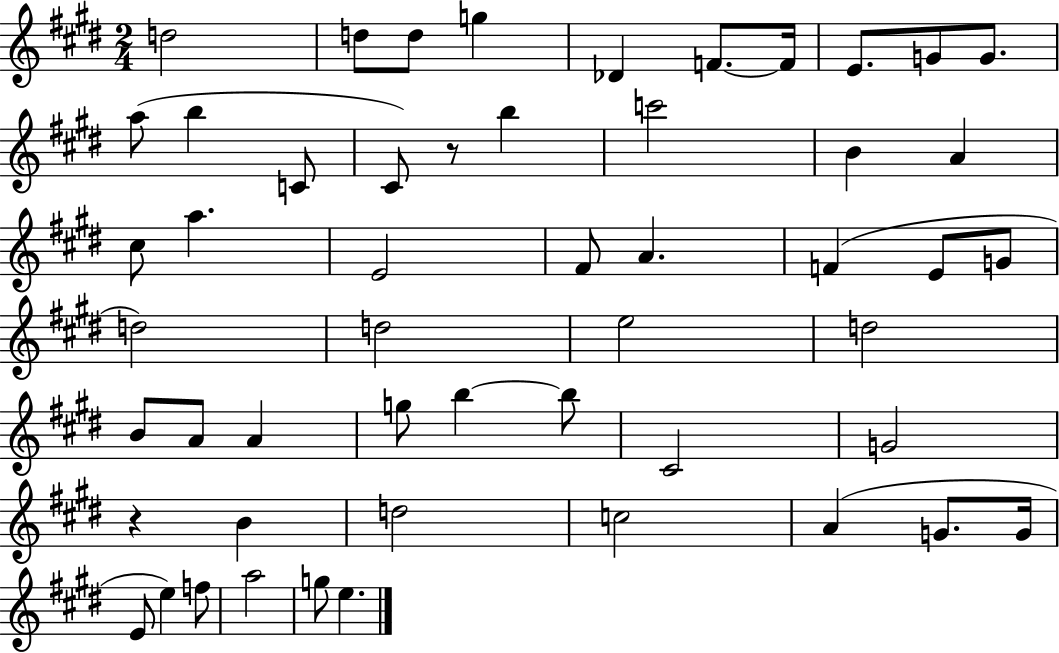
{
  \clef treble
  \numericTimeSignature
  \time 2/4
  \key e \major
  d''2 | d''8 d''8 g''4 | des'4 f'8.~ f'16 | e'8. g'8 g'8. | \break a''8( b''4 c'8 | cis'8) r8 b''4 | c'''2 | b'4 a'4 | \break cis''8 a''4. | e'2 | fis'8 a'4. | f'4( e'8 g'8 | \break d''2) | d''2 | e''2 | d''2 | \break b'8 a'8 a'4 | g''8 b''4~ b''8 | cis'2 | g'2 | \break r4 b'4 | d''2 | c''2 | a'4( g'8. g'16 | \break e'8 e''4) f''8 | a''2 | g''8 e''4. | \bar "|."
}